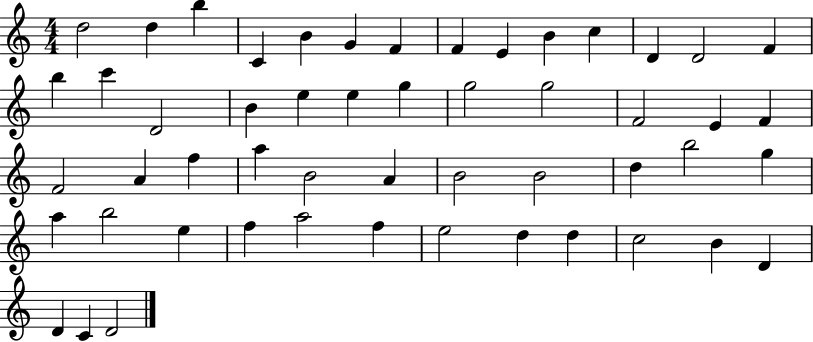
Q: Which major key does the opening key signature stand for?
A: C major